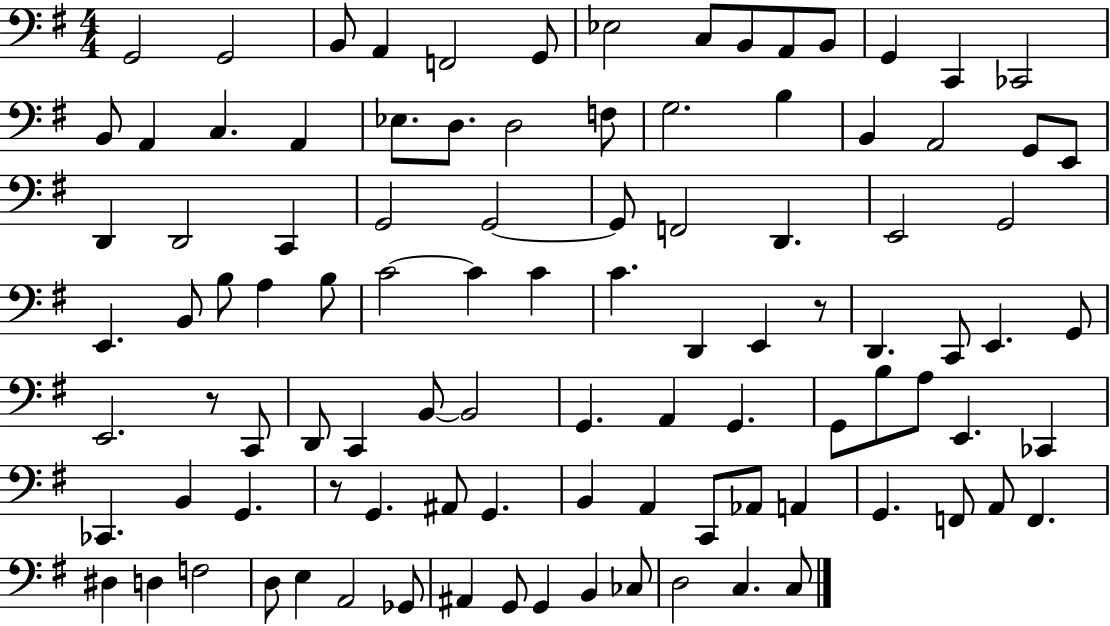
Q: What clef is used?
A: bass